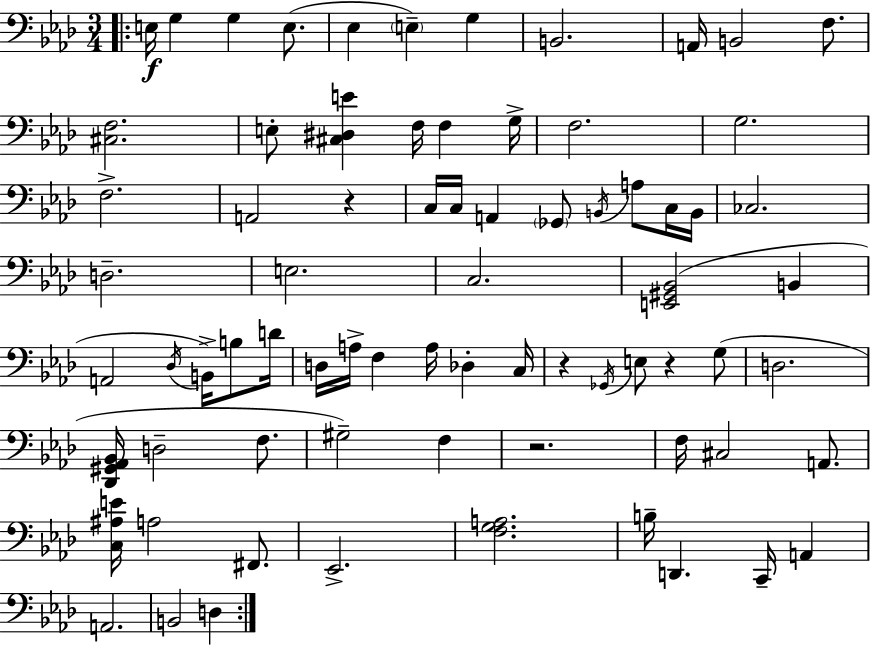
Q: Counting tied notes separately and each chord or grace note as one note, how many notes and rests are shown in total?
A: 74